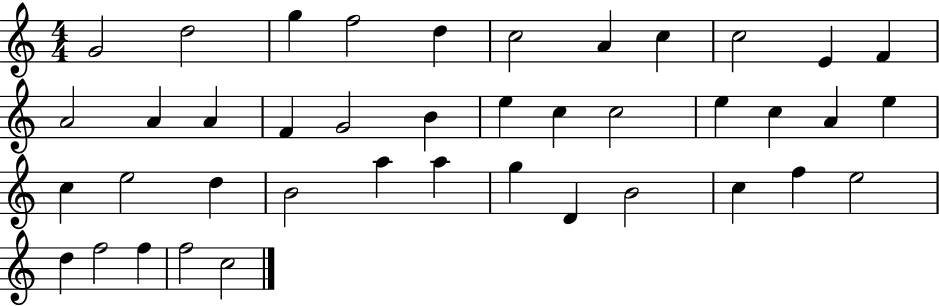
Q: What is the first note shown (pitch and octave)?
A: G4